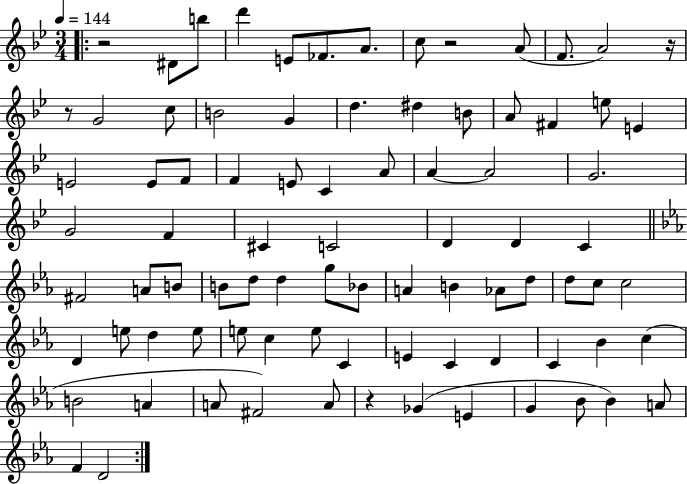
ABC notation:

X:1
T:
M:3/4
L:1/8
Q:1/4=144
K:Bb
|: z4 ^D =b | d'2 =E _F3/2 A3/2 | c z4 (A | F3/2 A4) z/2 |
z G4 c | =B4 G2 | d3 ^d2 =B | A ^F2 =e =E2 |
=E4 =E F | F2 =E C2 A | A2- A4 | G6 |
G4 F2 | ^C2 =C4 | D2 D2 C2 ||
K:Eb
^F4 =A =B | =B d d2 g _B | =A2 =B2 _A d | d c c4 |
D2 =e d2 =e | =e c2 =e C2 | =E2 C2 D2 | C2 B2 (c2 |
=B4 =A2 | =A ^F4) =A | z2 (_G2 =E2 | G2 B B2) =A |
F2 D4 :|